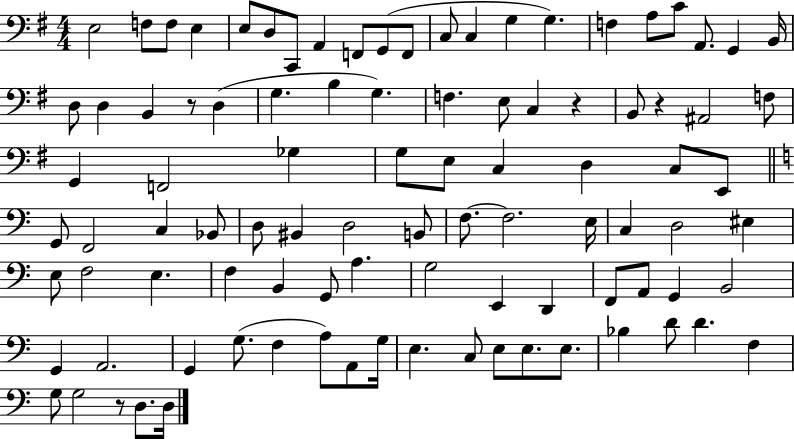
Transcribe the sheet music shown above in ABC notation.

X:1
T:
M:4/4
L:1/8
K:G clef=bass
E,4 =F, =F, E,2 | E, D, C,, A,,2 =F,, (G,, =F,, | C, C,2 G,2 G,3) | =F,2 A, C A,,3/2 G,,2 B,,/2 |
D, D,2 B,,2 z (D,2 | G,3 B,2 G,3) | =F,3 E, C,2 z2 | B,, z2 ^A,,4 =F, |
G,,2 =F,,4 _G,2 | G, E, C,2 D,2 C, E,, ||
K:C clef=bass
G,, F,,4 C,2 _B,, | D, ^B,,2 D,4 =B,, | F,3/2- F,6 E,/2 | C,2 D,4 ^E,2 |
E, F,4 E,3 | F,2 B,,2 G,, A,3 | G,4 E,,2 D,,2 | F,, A,, G,,2 B,,4 |
G,,2 A,,6 | G,,2 (G,3/2 F,2 A,) A,, G,/2 | E,3 C, E, E,3/2 E,3/2 | _B,2 D D3 F,2 |
G, G,4 z D,3/2 D,/2 |]